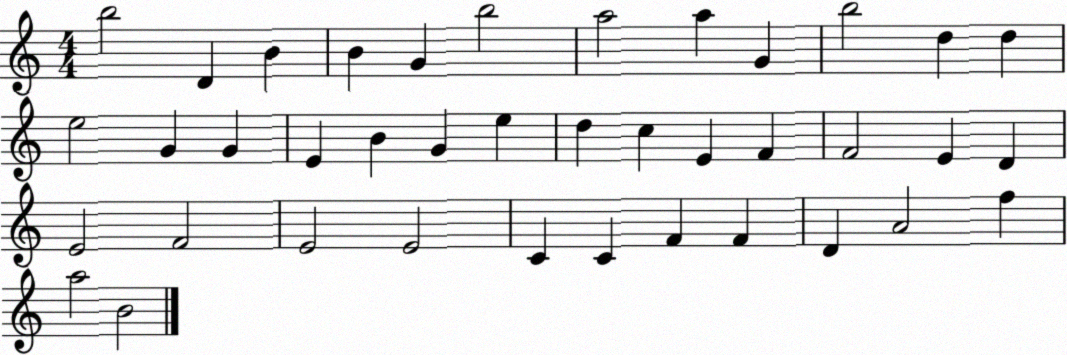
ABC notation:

X:1
T:
M:4/4
L:1/8
K:C
b4 D2 B2 | B2 G2 b4 | a4 a2 G2 | b4 d2 d2 |
e4 G2 G2 | E2 B2 G2 e2 | d2 c2 E2 F2 | F4 E2 D2 |
E4 F4 | E4 E4 | C2 C2 F2 F2 | D2 A4 f2 |
a4 B4 |]